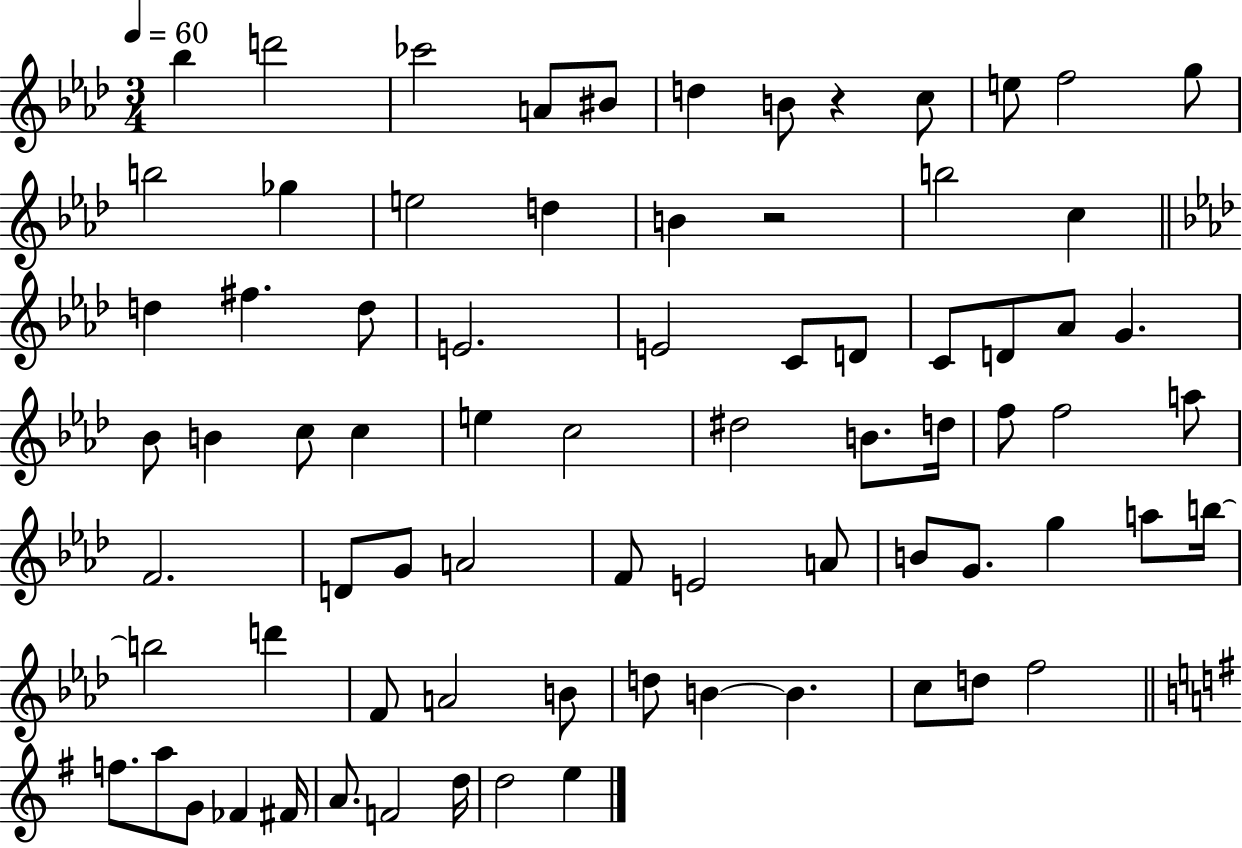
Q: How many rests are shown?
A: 2